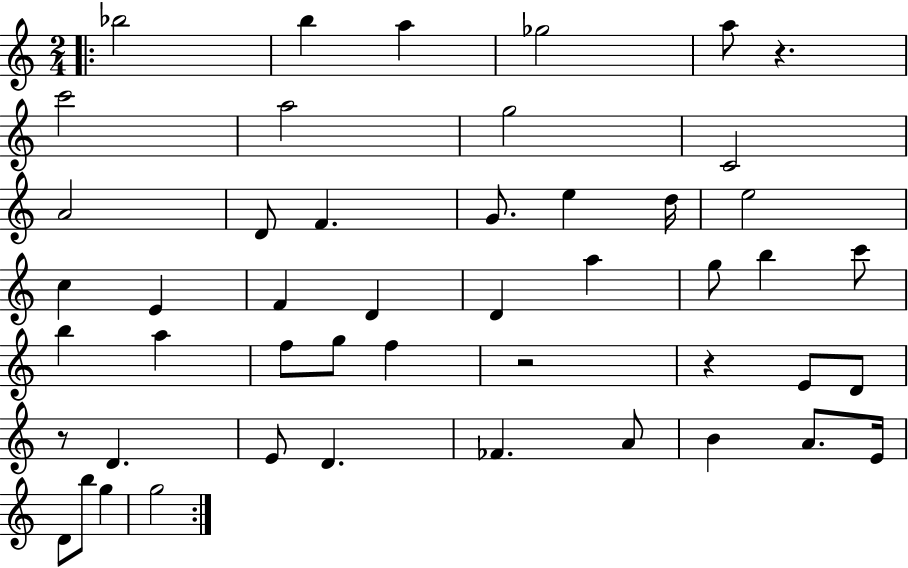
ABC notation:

X:1
T:
M:2/4
L:1/8
K:C
|: _b4 | b2 a2 | _g4 | a z3 |
c'4 | a4 | g4 | C4 |
A4 | D F3 | G3/2 e2 d/2 | e4 |
c2 E2 | F2 D2 | D2 a2 | g b2 c' |
b2 a2 | f g f2 | z4 | z2 E D |
z D3 | E D3 | _F3 A | B2 A3/2 E/2 |
D b g2 | g4 :|